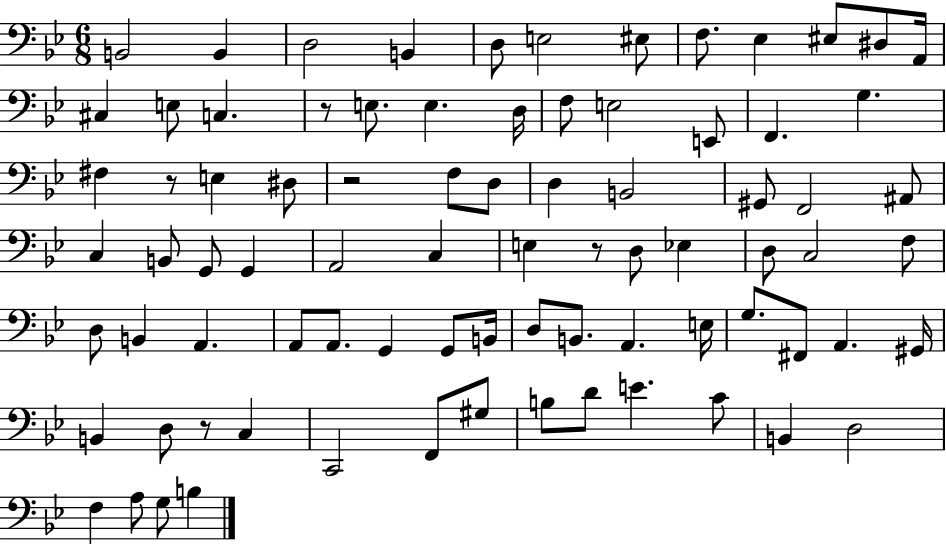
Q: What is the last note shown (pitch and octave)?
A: B3